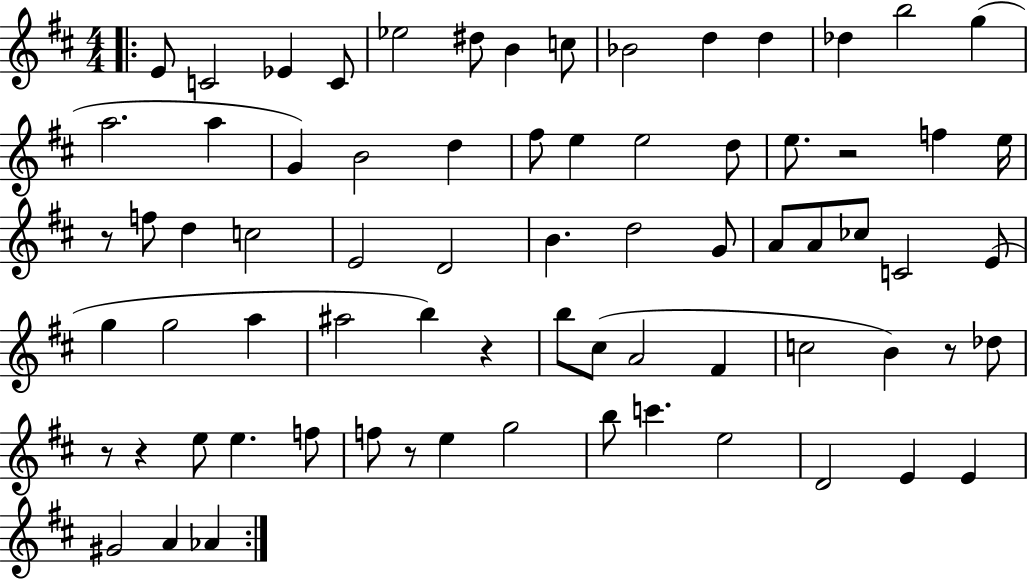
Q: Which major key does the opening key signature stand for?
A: D major